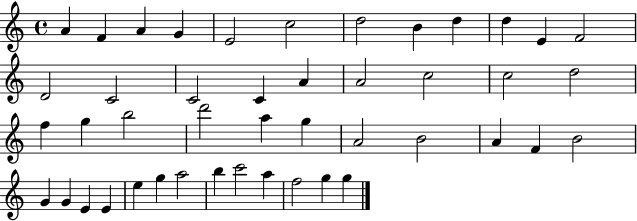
X:1
T:
M:C
L:1/8
K:C
A2 F2 A2 G2 | E4 c4 | d4 B2 d2 | d2 E2 F4 |
D4 C4 | C4 C2 A2 | A4 c4 | c4 d4 |
f2 g2 b4 | d'4 a2 g2 | A4 B4 | A2 F2 B4 |
G2 G2 E2 E2 | e2 g2 a4 | b2 c'4 a2 | f4 g2 g2 |]